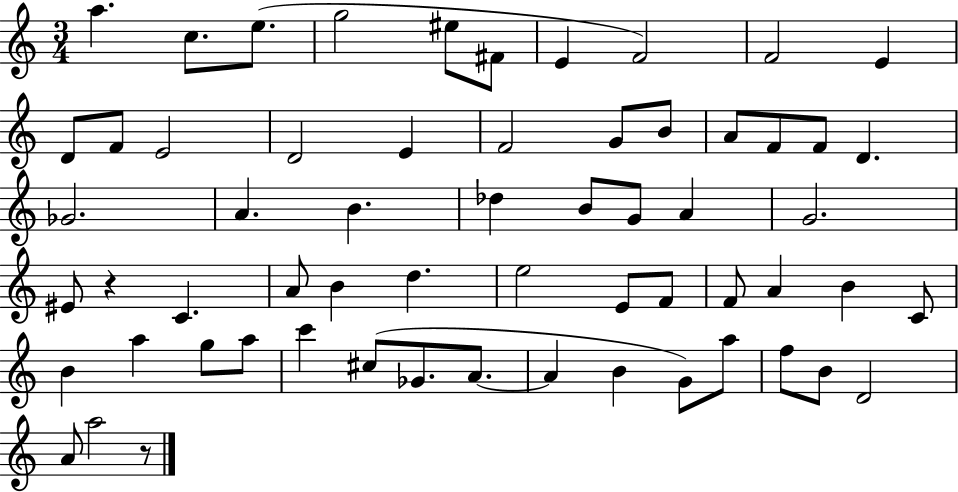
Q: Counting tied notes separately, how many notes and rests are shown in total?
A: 61